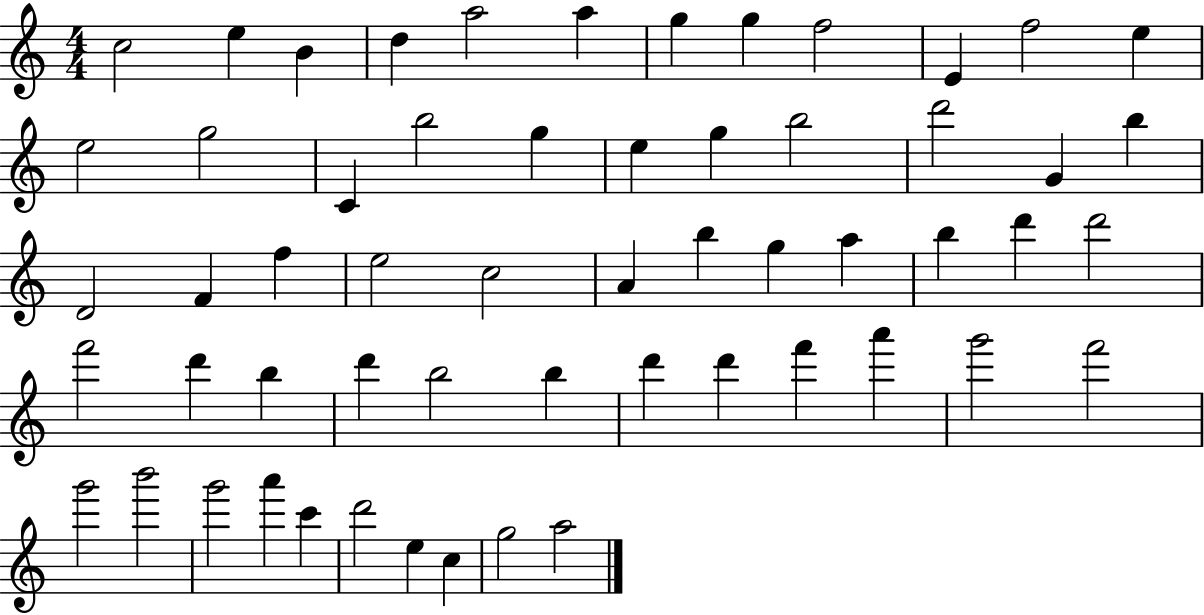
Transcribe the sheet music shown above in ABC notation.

X:1
T:
M:4/4
L:1/8
K:C
c4 e2 B2 | d2 a4 a2 | g2 g2 f4 | E2 f4 e2 |
e4 g4 | C2 b4 g2 | e2 g2 b4 | d'4 G2 b2 |
D4 F2 f2 | e4 c4 | A2 b2 g2 a2 | b2 d'2 d'4 |
f'4 d'2 b2 | d'2 b4 b2 | d'2 d'2 f'2 a'2 | g'4 f'4 |
g'4 b'4 | g'4 a'2 c'2 | d'4 e2 c2 | g4 a4 |]